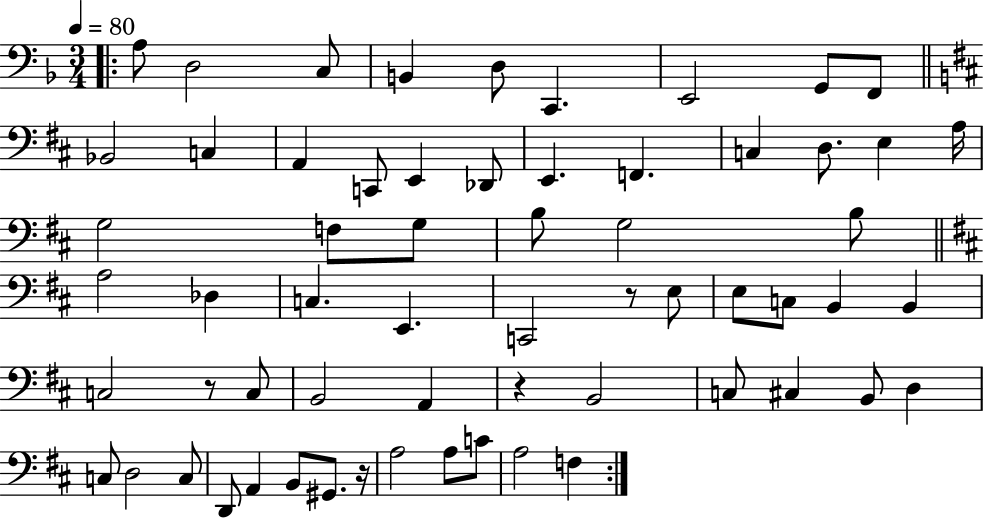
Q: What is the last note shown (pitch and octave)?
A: F3